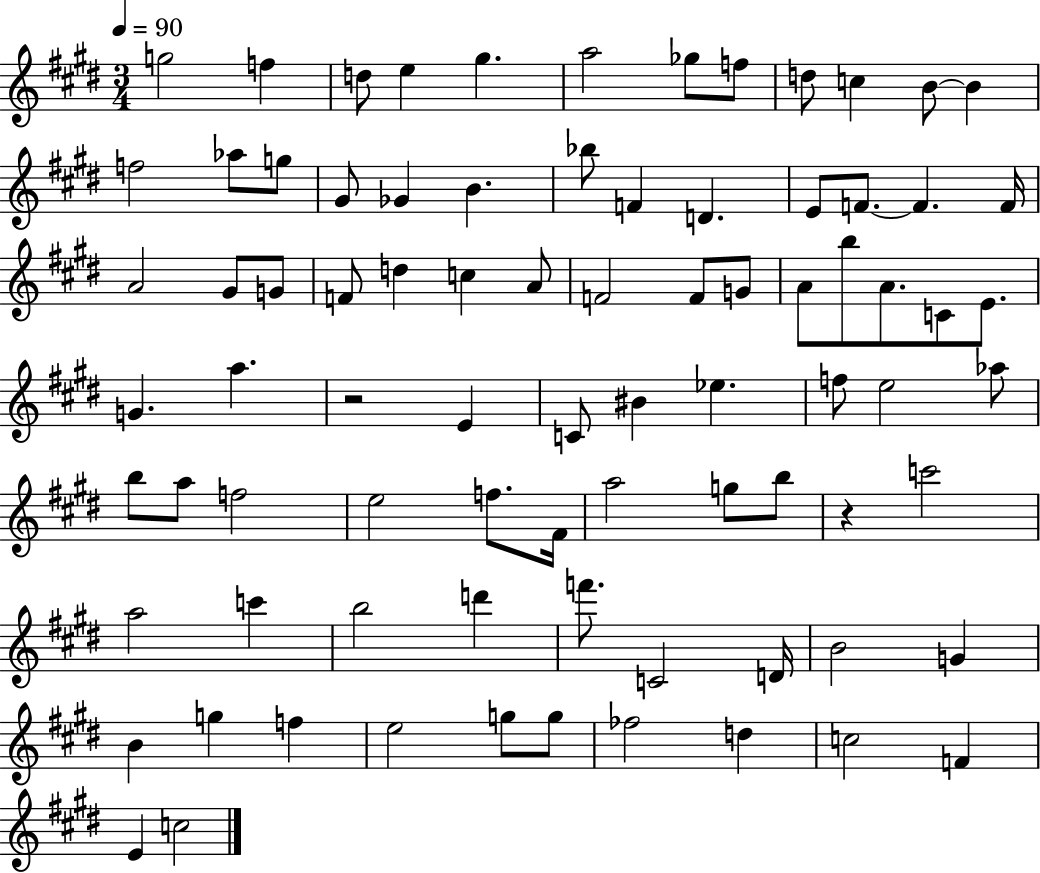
{
  \clef treble
  \numericTimeSignature
  \time 3/4
  \key e \major
  \tempo 4 = 90
  g''2 f''4 | d''8 e''4 gis''4. | a''2 ges''8 f''8 | d''8 c''4 b'8~ b'4 | \break f''2 aes''8 g''8 | gis'8 ges'4 b'4. | bes''8 f'4 d'4. | e'8 f'8.~ f'4. f'16 | \break a'2 gis'8 g'8 | f'8 d''4 c''4 a'8 | f'2 f'8 g'8 | a'8 b''8 a'8. c'8 e'8. | \break g'4. a''4. | r2 e'4 | c'8 bis'4 ees''4. | f''8 e''2 aes''8 | \break b''8 a''8 f''2 | e''2 f''8. fis'16 | a''2 g''8 b''8 | r4 c'''2 | \break a''2 c'''4 | b''2 d'''4 | f'''8. c'2 d'16 | b'2 g'4 | \break b'4 g''4 f''4 | e''2 g''8 g''8 | fes''2 d''4 | c''2 f'4 | \break e'4 c''2 | \bar "|."
}